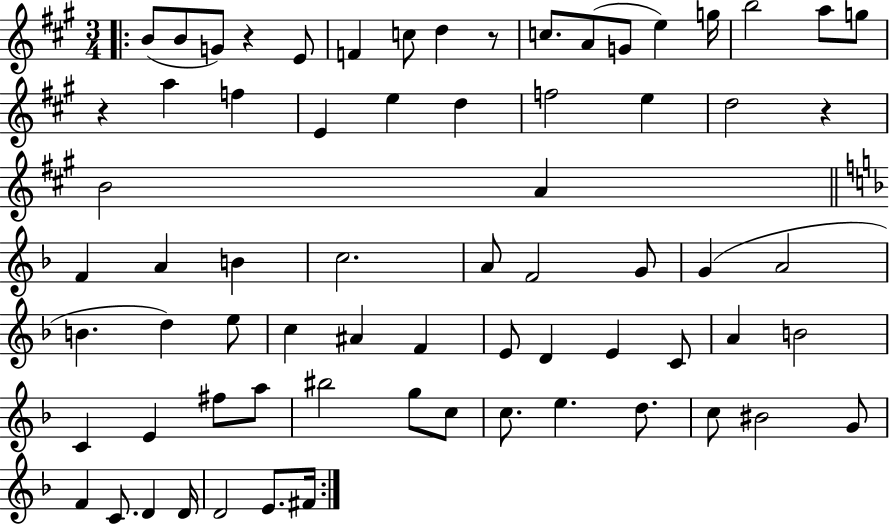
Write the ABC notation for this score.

X:1
T:
M:3/4
L:1/8
K:A
|: (B B =G) z2 E | =F2 =c d2 z | =c3/2 (A =G e2) =g/2 | b4 a =g |
z2 a2 =f2 | E2 e2 d2 | =f4 e2 | d4 z2 |
B4 A2 ||
K:F
F2 A2 =B2 | c6 | A F4 G | (G2 A4 |
=B3 d2) e | c2 ^A2 F2 | E D2 E2 C | A2 =B4 |
C2 E2 ^f a | ^b4 g c | c3/2 e3 d3/2 | c ^B4 G |
F2 C3/2 D2 D/2 | D4 E3/2 ^F/2 :|